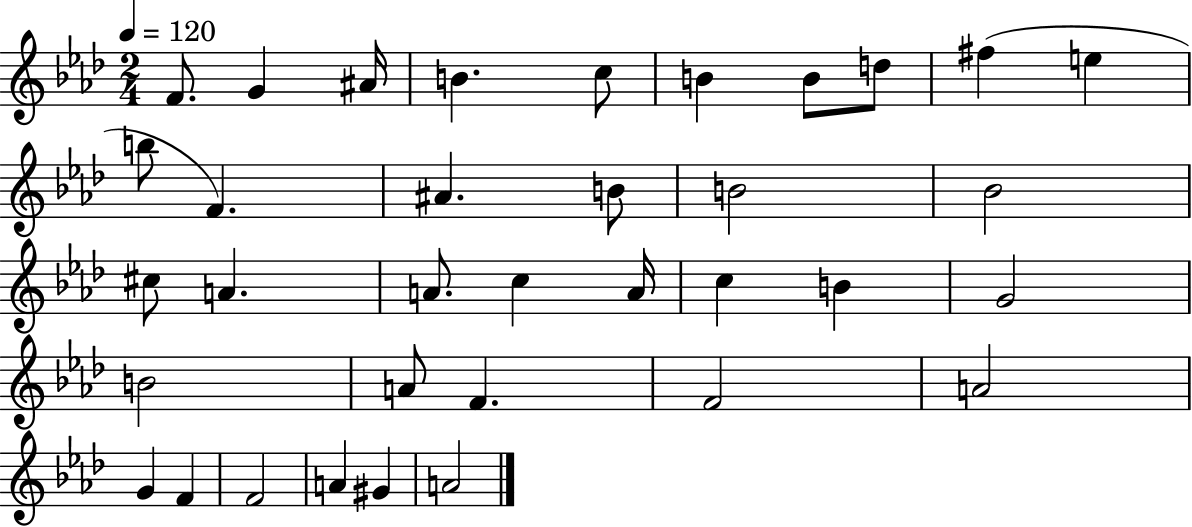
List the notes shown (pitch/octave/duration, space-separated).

F4/e. G4/q A#4/s B4/q. C5/e B4/q B4/e D5/e F#5/q E5/q B5/e F4/q. A#4/q. B4/e B4/h Bb4/h C#5/e A4/q. A4/e. C5/q A4/s C5/q B4/q G4/h B4/h A4/e F4/q. F4/h A4/h G4/q F4/q F4/h A4/q G#4/q A4/h